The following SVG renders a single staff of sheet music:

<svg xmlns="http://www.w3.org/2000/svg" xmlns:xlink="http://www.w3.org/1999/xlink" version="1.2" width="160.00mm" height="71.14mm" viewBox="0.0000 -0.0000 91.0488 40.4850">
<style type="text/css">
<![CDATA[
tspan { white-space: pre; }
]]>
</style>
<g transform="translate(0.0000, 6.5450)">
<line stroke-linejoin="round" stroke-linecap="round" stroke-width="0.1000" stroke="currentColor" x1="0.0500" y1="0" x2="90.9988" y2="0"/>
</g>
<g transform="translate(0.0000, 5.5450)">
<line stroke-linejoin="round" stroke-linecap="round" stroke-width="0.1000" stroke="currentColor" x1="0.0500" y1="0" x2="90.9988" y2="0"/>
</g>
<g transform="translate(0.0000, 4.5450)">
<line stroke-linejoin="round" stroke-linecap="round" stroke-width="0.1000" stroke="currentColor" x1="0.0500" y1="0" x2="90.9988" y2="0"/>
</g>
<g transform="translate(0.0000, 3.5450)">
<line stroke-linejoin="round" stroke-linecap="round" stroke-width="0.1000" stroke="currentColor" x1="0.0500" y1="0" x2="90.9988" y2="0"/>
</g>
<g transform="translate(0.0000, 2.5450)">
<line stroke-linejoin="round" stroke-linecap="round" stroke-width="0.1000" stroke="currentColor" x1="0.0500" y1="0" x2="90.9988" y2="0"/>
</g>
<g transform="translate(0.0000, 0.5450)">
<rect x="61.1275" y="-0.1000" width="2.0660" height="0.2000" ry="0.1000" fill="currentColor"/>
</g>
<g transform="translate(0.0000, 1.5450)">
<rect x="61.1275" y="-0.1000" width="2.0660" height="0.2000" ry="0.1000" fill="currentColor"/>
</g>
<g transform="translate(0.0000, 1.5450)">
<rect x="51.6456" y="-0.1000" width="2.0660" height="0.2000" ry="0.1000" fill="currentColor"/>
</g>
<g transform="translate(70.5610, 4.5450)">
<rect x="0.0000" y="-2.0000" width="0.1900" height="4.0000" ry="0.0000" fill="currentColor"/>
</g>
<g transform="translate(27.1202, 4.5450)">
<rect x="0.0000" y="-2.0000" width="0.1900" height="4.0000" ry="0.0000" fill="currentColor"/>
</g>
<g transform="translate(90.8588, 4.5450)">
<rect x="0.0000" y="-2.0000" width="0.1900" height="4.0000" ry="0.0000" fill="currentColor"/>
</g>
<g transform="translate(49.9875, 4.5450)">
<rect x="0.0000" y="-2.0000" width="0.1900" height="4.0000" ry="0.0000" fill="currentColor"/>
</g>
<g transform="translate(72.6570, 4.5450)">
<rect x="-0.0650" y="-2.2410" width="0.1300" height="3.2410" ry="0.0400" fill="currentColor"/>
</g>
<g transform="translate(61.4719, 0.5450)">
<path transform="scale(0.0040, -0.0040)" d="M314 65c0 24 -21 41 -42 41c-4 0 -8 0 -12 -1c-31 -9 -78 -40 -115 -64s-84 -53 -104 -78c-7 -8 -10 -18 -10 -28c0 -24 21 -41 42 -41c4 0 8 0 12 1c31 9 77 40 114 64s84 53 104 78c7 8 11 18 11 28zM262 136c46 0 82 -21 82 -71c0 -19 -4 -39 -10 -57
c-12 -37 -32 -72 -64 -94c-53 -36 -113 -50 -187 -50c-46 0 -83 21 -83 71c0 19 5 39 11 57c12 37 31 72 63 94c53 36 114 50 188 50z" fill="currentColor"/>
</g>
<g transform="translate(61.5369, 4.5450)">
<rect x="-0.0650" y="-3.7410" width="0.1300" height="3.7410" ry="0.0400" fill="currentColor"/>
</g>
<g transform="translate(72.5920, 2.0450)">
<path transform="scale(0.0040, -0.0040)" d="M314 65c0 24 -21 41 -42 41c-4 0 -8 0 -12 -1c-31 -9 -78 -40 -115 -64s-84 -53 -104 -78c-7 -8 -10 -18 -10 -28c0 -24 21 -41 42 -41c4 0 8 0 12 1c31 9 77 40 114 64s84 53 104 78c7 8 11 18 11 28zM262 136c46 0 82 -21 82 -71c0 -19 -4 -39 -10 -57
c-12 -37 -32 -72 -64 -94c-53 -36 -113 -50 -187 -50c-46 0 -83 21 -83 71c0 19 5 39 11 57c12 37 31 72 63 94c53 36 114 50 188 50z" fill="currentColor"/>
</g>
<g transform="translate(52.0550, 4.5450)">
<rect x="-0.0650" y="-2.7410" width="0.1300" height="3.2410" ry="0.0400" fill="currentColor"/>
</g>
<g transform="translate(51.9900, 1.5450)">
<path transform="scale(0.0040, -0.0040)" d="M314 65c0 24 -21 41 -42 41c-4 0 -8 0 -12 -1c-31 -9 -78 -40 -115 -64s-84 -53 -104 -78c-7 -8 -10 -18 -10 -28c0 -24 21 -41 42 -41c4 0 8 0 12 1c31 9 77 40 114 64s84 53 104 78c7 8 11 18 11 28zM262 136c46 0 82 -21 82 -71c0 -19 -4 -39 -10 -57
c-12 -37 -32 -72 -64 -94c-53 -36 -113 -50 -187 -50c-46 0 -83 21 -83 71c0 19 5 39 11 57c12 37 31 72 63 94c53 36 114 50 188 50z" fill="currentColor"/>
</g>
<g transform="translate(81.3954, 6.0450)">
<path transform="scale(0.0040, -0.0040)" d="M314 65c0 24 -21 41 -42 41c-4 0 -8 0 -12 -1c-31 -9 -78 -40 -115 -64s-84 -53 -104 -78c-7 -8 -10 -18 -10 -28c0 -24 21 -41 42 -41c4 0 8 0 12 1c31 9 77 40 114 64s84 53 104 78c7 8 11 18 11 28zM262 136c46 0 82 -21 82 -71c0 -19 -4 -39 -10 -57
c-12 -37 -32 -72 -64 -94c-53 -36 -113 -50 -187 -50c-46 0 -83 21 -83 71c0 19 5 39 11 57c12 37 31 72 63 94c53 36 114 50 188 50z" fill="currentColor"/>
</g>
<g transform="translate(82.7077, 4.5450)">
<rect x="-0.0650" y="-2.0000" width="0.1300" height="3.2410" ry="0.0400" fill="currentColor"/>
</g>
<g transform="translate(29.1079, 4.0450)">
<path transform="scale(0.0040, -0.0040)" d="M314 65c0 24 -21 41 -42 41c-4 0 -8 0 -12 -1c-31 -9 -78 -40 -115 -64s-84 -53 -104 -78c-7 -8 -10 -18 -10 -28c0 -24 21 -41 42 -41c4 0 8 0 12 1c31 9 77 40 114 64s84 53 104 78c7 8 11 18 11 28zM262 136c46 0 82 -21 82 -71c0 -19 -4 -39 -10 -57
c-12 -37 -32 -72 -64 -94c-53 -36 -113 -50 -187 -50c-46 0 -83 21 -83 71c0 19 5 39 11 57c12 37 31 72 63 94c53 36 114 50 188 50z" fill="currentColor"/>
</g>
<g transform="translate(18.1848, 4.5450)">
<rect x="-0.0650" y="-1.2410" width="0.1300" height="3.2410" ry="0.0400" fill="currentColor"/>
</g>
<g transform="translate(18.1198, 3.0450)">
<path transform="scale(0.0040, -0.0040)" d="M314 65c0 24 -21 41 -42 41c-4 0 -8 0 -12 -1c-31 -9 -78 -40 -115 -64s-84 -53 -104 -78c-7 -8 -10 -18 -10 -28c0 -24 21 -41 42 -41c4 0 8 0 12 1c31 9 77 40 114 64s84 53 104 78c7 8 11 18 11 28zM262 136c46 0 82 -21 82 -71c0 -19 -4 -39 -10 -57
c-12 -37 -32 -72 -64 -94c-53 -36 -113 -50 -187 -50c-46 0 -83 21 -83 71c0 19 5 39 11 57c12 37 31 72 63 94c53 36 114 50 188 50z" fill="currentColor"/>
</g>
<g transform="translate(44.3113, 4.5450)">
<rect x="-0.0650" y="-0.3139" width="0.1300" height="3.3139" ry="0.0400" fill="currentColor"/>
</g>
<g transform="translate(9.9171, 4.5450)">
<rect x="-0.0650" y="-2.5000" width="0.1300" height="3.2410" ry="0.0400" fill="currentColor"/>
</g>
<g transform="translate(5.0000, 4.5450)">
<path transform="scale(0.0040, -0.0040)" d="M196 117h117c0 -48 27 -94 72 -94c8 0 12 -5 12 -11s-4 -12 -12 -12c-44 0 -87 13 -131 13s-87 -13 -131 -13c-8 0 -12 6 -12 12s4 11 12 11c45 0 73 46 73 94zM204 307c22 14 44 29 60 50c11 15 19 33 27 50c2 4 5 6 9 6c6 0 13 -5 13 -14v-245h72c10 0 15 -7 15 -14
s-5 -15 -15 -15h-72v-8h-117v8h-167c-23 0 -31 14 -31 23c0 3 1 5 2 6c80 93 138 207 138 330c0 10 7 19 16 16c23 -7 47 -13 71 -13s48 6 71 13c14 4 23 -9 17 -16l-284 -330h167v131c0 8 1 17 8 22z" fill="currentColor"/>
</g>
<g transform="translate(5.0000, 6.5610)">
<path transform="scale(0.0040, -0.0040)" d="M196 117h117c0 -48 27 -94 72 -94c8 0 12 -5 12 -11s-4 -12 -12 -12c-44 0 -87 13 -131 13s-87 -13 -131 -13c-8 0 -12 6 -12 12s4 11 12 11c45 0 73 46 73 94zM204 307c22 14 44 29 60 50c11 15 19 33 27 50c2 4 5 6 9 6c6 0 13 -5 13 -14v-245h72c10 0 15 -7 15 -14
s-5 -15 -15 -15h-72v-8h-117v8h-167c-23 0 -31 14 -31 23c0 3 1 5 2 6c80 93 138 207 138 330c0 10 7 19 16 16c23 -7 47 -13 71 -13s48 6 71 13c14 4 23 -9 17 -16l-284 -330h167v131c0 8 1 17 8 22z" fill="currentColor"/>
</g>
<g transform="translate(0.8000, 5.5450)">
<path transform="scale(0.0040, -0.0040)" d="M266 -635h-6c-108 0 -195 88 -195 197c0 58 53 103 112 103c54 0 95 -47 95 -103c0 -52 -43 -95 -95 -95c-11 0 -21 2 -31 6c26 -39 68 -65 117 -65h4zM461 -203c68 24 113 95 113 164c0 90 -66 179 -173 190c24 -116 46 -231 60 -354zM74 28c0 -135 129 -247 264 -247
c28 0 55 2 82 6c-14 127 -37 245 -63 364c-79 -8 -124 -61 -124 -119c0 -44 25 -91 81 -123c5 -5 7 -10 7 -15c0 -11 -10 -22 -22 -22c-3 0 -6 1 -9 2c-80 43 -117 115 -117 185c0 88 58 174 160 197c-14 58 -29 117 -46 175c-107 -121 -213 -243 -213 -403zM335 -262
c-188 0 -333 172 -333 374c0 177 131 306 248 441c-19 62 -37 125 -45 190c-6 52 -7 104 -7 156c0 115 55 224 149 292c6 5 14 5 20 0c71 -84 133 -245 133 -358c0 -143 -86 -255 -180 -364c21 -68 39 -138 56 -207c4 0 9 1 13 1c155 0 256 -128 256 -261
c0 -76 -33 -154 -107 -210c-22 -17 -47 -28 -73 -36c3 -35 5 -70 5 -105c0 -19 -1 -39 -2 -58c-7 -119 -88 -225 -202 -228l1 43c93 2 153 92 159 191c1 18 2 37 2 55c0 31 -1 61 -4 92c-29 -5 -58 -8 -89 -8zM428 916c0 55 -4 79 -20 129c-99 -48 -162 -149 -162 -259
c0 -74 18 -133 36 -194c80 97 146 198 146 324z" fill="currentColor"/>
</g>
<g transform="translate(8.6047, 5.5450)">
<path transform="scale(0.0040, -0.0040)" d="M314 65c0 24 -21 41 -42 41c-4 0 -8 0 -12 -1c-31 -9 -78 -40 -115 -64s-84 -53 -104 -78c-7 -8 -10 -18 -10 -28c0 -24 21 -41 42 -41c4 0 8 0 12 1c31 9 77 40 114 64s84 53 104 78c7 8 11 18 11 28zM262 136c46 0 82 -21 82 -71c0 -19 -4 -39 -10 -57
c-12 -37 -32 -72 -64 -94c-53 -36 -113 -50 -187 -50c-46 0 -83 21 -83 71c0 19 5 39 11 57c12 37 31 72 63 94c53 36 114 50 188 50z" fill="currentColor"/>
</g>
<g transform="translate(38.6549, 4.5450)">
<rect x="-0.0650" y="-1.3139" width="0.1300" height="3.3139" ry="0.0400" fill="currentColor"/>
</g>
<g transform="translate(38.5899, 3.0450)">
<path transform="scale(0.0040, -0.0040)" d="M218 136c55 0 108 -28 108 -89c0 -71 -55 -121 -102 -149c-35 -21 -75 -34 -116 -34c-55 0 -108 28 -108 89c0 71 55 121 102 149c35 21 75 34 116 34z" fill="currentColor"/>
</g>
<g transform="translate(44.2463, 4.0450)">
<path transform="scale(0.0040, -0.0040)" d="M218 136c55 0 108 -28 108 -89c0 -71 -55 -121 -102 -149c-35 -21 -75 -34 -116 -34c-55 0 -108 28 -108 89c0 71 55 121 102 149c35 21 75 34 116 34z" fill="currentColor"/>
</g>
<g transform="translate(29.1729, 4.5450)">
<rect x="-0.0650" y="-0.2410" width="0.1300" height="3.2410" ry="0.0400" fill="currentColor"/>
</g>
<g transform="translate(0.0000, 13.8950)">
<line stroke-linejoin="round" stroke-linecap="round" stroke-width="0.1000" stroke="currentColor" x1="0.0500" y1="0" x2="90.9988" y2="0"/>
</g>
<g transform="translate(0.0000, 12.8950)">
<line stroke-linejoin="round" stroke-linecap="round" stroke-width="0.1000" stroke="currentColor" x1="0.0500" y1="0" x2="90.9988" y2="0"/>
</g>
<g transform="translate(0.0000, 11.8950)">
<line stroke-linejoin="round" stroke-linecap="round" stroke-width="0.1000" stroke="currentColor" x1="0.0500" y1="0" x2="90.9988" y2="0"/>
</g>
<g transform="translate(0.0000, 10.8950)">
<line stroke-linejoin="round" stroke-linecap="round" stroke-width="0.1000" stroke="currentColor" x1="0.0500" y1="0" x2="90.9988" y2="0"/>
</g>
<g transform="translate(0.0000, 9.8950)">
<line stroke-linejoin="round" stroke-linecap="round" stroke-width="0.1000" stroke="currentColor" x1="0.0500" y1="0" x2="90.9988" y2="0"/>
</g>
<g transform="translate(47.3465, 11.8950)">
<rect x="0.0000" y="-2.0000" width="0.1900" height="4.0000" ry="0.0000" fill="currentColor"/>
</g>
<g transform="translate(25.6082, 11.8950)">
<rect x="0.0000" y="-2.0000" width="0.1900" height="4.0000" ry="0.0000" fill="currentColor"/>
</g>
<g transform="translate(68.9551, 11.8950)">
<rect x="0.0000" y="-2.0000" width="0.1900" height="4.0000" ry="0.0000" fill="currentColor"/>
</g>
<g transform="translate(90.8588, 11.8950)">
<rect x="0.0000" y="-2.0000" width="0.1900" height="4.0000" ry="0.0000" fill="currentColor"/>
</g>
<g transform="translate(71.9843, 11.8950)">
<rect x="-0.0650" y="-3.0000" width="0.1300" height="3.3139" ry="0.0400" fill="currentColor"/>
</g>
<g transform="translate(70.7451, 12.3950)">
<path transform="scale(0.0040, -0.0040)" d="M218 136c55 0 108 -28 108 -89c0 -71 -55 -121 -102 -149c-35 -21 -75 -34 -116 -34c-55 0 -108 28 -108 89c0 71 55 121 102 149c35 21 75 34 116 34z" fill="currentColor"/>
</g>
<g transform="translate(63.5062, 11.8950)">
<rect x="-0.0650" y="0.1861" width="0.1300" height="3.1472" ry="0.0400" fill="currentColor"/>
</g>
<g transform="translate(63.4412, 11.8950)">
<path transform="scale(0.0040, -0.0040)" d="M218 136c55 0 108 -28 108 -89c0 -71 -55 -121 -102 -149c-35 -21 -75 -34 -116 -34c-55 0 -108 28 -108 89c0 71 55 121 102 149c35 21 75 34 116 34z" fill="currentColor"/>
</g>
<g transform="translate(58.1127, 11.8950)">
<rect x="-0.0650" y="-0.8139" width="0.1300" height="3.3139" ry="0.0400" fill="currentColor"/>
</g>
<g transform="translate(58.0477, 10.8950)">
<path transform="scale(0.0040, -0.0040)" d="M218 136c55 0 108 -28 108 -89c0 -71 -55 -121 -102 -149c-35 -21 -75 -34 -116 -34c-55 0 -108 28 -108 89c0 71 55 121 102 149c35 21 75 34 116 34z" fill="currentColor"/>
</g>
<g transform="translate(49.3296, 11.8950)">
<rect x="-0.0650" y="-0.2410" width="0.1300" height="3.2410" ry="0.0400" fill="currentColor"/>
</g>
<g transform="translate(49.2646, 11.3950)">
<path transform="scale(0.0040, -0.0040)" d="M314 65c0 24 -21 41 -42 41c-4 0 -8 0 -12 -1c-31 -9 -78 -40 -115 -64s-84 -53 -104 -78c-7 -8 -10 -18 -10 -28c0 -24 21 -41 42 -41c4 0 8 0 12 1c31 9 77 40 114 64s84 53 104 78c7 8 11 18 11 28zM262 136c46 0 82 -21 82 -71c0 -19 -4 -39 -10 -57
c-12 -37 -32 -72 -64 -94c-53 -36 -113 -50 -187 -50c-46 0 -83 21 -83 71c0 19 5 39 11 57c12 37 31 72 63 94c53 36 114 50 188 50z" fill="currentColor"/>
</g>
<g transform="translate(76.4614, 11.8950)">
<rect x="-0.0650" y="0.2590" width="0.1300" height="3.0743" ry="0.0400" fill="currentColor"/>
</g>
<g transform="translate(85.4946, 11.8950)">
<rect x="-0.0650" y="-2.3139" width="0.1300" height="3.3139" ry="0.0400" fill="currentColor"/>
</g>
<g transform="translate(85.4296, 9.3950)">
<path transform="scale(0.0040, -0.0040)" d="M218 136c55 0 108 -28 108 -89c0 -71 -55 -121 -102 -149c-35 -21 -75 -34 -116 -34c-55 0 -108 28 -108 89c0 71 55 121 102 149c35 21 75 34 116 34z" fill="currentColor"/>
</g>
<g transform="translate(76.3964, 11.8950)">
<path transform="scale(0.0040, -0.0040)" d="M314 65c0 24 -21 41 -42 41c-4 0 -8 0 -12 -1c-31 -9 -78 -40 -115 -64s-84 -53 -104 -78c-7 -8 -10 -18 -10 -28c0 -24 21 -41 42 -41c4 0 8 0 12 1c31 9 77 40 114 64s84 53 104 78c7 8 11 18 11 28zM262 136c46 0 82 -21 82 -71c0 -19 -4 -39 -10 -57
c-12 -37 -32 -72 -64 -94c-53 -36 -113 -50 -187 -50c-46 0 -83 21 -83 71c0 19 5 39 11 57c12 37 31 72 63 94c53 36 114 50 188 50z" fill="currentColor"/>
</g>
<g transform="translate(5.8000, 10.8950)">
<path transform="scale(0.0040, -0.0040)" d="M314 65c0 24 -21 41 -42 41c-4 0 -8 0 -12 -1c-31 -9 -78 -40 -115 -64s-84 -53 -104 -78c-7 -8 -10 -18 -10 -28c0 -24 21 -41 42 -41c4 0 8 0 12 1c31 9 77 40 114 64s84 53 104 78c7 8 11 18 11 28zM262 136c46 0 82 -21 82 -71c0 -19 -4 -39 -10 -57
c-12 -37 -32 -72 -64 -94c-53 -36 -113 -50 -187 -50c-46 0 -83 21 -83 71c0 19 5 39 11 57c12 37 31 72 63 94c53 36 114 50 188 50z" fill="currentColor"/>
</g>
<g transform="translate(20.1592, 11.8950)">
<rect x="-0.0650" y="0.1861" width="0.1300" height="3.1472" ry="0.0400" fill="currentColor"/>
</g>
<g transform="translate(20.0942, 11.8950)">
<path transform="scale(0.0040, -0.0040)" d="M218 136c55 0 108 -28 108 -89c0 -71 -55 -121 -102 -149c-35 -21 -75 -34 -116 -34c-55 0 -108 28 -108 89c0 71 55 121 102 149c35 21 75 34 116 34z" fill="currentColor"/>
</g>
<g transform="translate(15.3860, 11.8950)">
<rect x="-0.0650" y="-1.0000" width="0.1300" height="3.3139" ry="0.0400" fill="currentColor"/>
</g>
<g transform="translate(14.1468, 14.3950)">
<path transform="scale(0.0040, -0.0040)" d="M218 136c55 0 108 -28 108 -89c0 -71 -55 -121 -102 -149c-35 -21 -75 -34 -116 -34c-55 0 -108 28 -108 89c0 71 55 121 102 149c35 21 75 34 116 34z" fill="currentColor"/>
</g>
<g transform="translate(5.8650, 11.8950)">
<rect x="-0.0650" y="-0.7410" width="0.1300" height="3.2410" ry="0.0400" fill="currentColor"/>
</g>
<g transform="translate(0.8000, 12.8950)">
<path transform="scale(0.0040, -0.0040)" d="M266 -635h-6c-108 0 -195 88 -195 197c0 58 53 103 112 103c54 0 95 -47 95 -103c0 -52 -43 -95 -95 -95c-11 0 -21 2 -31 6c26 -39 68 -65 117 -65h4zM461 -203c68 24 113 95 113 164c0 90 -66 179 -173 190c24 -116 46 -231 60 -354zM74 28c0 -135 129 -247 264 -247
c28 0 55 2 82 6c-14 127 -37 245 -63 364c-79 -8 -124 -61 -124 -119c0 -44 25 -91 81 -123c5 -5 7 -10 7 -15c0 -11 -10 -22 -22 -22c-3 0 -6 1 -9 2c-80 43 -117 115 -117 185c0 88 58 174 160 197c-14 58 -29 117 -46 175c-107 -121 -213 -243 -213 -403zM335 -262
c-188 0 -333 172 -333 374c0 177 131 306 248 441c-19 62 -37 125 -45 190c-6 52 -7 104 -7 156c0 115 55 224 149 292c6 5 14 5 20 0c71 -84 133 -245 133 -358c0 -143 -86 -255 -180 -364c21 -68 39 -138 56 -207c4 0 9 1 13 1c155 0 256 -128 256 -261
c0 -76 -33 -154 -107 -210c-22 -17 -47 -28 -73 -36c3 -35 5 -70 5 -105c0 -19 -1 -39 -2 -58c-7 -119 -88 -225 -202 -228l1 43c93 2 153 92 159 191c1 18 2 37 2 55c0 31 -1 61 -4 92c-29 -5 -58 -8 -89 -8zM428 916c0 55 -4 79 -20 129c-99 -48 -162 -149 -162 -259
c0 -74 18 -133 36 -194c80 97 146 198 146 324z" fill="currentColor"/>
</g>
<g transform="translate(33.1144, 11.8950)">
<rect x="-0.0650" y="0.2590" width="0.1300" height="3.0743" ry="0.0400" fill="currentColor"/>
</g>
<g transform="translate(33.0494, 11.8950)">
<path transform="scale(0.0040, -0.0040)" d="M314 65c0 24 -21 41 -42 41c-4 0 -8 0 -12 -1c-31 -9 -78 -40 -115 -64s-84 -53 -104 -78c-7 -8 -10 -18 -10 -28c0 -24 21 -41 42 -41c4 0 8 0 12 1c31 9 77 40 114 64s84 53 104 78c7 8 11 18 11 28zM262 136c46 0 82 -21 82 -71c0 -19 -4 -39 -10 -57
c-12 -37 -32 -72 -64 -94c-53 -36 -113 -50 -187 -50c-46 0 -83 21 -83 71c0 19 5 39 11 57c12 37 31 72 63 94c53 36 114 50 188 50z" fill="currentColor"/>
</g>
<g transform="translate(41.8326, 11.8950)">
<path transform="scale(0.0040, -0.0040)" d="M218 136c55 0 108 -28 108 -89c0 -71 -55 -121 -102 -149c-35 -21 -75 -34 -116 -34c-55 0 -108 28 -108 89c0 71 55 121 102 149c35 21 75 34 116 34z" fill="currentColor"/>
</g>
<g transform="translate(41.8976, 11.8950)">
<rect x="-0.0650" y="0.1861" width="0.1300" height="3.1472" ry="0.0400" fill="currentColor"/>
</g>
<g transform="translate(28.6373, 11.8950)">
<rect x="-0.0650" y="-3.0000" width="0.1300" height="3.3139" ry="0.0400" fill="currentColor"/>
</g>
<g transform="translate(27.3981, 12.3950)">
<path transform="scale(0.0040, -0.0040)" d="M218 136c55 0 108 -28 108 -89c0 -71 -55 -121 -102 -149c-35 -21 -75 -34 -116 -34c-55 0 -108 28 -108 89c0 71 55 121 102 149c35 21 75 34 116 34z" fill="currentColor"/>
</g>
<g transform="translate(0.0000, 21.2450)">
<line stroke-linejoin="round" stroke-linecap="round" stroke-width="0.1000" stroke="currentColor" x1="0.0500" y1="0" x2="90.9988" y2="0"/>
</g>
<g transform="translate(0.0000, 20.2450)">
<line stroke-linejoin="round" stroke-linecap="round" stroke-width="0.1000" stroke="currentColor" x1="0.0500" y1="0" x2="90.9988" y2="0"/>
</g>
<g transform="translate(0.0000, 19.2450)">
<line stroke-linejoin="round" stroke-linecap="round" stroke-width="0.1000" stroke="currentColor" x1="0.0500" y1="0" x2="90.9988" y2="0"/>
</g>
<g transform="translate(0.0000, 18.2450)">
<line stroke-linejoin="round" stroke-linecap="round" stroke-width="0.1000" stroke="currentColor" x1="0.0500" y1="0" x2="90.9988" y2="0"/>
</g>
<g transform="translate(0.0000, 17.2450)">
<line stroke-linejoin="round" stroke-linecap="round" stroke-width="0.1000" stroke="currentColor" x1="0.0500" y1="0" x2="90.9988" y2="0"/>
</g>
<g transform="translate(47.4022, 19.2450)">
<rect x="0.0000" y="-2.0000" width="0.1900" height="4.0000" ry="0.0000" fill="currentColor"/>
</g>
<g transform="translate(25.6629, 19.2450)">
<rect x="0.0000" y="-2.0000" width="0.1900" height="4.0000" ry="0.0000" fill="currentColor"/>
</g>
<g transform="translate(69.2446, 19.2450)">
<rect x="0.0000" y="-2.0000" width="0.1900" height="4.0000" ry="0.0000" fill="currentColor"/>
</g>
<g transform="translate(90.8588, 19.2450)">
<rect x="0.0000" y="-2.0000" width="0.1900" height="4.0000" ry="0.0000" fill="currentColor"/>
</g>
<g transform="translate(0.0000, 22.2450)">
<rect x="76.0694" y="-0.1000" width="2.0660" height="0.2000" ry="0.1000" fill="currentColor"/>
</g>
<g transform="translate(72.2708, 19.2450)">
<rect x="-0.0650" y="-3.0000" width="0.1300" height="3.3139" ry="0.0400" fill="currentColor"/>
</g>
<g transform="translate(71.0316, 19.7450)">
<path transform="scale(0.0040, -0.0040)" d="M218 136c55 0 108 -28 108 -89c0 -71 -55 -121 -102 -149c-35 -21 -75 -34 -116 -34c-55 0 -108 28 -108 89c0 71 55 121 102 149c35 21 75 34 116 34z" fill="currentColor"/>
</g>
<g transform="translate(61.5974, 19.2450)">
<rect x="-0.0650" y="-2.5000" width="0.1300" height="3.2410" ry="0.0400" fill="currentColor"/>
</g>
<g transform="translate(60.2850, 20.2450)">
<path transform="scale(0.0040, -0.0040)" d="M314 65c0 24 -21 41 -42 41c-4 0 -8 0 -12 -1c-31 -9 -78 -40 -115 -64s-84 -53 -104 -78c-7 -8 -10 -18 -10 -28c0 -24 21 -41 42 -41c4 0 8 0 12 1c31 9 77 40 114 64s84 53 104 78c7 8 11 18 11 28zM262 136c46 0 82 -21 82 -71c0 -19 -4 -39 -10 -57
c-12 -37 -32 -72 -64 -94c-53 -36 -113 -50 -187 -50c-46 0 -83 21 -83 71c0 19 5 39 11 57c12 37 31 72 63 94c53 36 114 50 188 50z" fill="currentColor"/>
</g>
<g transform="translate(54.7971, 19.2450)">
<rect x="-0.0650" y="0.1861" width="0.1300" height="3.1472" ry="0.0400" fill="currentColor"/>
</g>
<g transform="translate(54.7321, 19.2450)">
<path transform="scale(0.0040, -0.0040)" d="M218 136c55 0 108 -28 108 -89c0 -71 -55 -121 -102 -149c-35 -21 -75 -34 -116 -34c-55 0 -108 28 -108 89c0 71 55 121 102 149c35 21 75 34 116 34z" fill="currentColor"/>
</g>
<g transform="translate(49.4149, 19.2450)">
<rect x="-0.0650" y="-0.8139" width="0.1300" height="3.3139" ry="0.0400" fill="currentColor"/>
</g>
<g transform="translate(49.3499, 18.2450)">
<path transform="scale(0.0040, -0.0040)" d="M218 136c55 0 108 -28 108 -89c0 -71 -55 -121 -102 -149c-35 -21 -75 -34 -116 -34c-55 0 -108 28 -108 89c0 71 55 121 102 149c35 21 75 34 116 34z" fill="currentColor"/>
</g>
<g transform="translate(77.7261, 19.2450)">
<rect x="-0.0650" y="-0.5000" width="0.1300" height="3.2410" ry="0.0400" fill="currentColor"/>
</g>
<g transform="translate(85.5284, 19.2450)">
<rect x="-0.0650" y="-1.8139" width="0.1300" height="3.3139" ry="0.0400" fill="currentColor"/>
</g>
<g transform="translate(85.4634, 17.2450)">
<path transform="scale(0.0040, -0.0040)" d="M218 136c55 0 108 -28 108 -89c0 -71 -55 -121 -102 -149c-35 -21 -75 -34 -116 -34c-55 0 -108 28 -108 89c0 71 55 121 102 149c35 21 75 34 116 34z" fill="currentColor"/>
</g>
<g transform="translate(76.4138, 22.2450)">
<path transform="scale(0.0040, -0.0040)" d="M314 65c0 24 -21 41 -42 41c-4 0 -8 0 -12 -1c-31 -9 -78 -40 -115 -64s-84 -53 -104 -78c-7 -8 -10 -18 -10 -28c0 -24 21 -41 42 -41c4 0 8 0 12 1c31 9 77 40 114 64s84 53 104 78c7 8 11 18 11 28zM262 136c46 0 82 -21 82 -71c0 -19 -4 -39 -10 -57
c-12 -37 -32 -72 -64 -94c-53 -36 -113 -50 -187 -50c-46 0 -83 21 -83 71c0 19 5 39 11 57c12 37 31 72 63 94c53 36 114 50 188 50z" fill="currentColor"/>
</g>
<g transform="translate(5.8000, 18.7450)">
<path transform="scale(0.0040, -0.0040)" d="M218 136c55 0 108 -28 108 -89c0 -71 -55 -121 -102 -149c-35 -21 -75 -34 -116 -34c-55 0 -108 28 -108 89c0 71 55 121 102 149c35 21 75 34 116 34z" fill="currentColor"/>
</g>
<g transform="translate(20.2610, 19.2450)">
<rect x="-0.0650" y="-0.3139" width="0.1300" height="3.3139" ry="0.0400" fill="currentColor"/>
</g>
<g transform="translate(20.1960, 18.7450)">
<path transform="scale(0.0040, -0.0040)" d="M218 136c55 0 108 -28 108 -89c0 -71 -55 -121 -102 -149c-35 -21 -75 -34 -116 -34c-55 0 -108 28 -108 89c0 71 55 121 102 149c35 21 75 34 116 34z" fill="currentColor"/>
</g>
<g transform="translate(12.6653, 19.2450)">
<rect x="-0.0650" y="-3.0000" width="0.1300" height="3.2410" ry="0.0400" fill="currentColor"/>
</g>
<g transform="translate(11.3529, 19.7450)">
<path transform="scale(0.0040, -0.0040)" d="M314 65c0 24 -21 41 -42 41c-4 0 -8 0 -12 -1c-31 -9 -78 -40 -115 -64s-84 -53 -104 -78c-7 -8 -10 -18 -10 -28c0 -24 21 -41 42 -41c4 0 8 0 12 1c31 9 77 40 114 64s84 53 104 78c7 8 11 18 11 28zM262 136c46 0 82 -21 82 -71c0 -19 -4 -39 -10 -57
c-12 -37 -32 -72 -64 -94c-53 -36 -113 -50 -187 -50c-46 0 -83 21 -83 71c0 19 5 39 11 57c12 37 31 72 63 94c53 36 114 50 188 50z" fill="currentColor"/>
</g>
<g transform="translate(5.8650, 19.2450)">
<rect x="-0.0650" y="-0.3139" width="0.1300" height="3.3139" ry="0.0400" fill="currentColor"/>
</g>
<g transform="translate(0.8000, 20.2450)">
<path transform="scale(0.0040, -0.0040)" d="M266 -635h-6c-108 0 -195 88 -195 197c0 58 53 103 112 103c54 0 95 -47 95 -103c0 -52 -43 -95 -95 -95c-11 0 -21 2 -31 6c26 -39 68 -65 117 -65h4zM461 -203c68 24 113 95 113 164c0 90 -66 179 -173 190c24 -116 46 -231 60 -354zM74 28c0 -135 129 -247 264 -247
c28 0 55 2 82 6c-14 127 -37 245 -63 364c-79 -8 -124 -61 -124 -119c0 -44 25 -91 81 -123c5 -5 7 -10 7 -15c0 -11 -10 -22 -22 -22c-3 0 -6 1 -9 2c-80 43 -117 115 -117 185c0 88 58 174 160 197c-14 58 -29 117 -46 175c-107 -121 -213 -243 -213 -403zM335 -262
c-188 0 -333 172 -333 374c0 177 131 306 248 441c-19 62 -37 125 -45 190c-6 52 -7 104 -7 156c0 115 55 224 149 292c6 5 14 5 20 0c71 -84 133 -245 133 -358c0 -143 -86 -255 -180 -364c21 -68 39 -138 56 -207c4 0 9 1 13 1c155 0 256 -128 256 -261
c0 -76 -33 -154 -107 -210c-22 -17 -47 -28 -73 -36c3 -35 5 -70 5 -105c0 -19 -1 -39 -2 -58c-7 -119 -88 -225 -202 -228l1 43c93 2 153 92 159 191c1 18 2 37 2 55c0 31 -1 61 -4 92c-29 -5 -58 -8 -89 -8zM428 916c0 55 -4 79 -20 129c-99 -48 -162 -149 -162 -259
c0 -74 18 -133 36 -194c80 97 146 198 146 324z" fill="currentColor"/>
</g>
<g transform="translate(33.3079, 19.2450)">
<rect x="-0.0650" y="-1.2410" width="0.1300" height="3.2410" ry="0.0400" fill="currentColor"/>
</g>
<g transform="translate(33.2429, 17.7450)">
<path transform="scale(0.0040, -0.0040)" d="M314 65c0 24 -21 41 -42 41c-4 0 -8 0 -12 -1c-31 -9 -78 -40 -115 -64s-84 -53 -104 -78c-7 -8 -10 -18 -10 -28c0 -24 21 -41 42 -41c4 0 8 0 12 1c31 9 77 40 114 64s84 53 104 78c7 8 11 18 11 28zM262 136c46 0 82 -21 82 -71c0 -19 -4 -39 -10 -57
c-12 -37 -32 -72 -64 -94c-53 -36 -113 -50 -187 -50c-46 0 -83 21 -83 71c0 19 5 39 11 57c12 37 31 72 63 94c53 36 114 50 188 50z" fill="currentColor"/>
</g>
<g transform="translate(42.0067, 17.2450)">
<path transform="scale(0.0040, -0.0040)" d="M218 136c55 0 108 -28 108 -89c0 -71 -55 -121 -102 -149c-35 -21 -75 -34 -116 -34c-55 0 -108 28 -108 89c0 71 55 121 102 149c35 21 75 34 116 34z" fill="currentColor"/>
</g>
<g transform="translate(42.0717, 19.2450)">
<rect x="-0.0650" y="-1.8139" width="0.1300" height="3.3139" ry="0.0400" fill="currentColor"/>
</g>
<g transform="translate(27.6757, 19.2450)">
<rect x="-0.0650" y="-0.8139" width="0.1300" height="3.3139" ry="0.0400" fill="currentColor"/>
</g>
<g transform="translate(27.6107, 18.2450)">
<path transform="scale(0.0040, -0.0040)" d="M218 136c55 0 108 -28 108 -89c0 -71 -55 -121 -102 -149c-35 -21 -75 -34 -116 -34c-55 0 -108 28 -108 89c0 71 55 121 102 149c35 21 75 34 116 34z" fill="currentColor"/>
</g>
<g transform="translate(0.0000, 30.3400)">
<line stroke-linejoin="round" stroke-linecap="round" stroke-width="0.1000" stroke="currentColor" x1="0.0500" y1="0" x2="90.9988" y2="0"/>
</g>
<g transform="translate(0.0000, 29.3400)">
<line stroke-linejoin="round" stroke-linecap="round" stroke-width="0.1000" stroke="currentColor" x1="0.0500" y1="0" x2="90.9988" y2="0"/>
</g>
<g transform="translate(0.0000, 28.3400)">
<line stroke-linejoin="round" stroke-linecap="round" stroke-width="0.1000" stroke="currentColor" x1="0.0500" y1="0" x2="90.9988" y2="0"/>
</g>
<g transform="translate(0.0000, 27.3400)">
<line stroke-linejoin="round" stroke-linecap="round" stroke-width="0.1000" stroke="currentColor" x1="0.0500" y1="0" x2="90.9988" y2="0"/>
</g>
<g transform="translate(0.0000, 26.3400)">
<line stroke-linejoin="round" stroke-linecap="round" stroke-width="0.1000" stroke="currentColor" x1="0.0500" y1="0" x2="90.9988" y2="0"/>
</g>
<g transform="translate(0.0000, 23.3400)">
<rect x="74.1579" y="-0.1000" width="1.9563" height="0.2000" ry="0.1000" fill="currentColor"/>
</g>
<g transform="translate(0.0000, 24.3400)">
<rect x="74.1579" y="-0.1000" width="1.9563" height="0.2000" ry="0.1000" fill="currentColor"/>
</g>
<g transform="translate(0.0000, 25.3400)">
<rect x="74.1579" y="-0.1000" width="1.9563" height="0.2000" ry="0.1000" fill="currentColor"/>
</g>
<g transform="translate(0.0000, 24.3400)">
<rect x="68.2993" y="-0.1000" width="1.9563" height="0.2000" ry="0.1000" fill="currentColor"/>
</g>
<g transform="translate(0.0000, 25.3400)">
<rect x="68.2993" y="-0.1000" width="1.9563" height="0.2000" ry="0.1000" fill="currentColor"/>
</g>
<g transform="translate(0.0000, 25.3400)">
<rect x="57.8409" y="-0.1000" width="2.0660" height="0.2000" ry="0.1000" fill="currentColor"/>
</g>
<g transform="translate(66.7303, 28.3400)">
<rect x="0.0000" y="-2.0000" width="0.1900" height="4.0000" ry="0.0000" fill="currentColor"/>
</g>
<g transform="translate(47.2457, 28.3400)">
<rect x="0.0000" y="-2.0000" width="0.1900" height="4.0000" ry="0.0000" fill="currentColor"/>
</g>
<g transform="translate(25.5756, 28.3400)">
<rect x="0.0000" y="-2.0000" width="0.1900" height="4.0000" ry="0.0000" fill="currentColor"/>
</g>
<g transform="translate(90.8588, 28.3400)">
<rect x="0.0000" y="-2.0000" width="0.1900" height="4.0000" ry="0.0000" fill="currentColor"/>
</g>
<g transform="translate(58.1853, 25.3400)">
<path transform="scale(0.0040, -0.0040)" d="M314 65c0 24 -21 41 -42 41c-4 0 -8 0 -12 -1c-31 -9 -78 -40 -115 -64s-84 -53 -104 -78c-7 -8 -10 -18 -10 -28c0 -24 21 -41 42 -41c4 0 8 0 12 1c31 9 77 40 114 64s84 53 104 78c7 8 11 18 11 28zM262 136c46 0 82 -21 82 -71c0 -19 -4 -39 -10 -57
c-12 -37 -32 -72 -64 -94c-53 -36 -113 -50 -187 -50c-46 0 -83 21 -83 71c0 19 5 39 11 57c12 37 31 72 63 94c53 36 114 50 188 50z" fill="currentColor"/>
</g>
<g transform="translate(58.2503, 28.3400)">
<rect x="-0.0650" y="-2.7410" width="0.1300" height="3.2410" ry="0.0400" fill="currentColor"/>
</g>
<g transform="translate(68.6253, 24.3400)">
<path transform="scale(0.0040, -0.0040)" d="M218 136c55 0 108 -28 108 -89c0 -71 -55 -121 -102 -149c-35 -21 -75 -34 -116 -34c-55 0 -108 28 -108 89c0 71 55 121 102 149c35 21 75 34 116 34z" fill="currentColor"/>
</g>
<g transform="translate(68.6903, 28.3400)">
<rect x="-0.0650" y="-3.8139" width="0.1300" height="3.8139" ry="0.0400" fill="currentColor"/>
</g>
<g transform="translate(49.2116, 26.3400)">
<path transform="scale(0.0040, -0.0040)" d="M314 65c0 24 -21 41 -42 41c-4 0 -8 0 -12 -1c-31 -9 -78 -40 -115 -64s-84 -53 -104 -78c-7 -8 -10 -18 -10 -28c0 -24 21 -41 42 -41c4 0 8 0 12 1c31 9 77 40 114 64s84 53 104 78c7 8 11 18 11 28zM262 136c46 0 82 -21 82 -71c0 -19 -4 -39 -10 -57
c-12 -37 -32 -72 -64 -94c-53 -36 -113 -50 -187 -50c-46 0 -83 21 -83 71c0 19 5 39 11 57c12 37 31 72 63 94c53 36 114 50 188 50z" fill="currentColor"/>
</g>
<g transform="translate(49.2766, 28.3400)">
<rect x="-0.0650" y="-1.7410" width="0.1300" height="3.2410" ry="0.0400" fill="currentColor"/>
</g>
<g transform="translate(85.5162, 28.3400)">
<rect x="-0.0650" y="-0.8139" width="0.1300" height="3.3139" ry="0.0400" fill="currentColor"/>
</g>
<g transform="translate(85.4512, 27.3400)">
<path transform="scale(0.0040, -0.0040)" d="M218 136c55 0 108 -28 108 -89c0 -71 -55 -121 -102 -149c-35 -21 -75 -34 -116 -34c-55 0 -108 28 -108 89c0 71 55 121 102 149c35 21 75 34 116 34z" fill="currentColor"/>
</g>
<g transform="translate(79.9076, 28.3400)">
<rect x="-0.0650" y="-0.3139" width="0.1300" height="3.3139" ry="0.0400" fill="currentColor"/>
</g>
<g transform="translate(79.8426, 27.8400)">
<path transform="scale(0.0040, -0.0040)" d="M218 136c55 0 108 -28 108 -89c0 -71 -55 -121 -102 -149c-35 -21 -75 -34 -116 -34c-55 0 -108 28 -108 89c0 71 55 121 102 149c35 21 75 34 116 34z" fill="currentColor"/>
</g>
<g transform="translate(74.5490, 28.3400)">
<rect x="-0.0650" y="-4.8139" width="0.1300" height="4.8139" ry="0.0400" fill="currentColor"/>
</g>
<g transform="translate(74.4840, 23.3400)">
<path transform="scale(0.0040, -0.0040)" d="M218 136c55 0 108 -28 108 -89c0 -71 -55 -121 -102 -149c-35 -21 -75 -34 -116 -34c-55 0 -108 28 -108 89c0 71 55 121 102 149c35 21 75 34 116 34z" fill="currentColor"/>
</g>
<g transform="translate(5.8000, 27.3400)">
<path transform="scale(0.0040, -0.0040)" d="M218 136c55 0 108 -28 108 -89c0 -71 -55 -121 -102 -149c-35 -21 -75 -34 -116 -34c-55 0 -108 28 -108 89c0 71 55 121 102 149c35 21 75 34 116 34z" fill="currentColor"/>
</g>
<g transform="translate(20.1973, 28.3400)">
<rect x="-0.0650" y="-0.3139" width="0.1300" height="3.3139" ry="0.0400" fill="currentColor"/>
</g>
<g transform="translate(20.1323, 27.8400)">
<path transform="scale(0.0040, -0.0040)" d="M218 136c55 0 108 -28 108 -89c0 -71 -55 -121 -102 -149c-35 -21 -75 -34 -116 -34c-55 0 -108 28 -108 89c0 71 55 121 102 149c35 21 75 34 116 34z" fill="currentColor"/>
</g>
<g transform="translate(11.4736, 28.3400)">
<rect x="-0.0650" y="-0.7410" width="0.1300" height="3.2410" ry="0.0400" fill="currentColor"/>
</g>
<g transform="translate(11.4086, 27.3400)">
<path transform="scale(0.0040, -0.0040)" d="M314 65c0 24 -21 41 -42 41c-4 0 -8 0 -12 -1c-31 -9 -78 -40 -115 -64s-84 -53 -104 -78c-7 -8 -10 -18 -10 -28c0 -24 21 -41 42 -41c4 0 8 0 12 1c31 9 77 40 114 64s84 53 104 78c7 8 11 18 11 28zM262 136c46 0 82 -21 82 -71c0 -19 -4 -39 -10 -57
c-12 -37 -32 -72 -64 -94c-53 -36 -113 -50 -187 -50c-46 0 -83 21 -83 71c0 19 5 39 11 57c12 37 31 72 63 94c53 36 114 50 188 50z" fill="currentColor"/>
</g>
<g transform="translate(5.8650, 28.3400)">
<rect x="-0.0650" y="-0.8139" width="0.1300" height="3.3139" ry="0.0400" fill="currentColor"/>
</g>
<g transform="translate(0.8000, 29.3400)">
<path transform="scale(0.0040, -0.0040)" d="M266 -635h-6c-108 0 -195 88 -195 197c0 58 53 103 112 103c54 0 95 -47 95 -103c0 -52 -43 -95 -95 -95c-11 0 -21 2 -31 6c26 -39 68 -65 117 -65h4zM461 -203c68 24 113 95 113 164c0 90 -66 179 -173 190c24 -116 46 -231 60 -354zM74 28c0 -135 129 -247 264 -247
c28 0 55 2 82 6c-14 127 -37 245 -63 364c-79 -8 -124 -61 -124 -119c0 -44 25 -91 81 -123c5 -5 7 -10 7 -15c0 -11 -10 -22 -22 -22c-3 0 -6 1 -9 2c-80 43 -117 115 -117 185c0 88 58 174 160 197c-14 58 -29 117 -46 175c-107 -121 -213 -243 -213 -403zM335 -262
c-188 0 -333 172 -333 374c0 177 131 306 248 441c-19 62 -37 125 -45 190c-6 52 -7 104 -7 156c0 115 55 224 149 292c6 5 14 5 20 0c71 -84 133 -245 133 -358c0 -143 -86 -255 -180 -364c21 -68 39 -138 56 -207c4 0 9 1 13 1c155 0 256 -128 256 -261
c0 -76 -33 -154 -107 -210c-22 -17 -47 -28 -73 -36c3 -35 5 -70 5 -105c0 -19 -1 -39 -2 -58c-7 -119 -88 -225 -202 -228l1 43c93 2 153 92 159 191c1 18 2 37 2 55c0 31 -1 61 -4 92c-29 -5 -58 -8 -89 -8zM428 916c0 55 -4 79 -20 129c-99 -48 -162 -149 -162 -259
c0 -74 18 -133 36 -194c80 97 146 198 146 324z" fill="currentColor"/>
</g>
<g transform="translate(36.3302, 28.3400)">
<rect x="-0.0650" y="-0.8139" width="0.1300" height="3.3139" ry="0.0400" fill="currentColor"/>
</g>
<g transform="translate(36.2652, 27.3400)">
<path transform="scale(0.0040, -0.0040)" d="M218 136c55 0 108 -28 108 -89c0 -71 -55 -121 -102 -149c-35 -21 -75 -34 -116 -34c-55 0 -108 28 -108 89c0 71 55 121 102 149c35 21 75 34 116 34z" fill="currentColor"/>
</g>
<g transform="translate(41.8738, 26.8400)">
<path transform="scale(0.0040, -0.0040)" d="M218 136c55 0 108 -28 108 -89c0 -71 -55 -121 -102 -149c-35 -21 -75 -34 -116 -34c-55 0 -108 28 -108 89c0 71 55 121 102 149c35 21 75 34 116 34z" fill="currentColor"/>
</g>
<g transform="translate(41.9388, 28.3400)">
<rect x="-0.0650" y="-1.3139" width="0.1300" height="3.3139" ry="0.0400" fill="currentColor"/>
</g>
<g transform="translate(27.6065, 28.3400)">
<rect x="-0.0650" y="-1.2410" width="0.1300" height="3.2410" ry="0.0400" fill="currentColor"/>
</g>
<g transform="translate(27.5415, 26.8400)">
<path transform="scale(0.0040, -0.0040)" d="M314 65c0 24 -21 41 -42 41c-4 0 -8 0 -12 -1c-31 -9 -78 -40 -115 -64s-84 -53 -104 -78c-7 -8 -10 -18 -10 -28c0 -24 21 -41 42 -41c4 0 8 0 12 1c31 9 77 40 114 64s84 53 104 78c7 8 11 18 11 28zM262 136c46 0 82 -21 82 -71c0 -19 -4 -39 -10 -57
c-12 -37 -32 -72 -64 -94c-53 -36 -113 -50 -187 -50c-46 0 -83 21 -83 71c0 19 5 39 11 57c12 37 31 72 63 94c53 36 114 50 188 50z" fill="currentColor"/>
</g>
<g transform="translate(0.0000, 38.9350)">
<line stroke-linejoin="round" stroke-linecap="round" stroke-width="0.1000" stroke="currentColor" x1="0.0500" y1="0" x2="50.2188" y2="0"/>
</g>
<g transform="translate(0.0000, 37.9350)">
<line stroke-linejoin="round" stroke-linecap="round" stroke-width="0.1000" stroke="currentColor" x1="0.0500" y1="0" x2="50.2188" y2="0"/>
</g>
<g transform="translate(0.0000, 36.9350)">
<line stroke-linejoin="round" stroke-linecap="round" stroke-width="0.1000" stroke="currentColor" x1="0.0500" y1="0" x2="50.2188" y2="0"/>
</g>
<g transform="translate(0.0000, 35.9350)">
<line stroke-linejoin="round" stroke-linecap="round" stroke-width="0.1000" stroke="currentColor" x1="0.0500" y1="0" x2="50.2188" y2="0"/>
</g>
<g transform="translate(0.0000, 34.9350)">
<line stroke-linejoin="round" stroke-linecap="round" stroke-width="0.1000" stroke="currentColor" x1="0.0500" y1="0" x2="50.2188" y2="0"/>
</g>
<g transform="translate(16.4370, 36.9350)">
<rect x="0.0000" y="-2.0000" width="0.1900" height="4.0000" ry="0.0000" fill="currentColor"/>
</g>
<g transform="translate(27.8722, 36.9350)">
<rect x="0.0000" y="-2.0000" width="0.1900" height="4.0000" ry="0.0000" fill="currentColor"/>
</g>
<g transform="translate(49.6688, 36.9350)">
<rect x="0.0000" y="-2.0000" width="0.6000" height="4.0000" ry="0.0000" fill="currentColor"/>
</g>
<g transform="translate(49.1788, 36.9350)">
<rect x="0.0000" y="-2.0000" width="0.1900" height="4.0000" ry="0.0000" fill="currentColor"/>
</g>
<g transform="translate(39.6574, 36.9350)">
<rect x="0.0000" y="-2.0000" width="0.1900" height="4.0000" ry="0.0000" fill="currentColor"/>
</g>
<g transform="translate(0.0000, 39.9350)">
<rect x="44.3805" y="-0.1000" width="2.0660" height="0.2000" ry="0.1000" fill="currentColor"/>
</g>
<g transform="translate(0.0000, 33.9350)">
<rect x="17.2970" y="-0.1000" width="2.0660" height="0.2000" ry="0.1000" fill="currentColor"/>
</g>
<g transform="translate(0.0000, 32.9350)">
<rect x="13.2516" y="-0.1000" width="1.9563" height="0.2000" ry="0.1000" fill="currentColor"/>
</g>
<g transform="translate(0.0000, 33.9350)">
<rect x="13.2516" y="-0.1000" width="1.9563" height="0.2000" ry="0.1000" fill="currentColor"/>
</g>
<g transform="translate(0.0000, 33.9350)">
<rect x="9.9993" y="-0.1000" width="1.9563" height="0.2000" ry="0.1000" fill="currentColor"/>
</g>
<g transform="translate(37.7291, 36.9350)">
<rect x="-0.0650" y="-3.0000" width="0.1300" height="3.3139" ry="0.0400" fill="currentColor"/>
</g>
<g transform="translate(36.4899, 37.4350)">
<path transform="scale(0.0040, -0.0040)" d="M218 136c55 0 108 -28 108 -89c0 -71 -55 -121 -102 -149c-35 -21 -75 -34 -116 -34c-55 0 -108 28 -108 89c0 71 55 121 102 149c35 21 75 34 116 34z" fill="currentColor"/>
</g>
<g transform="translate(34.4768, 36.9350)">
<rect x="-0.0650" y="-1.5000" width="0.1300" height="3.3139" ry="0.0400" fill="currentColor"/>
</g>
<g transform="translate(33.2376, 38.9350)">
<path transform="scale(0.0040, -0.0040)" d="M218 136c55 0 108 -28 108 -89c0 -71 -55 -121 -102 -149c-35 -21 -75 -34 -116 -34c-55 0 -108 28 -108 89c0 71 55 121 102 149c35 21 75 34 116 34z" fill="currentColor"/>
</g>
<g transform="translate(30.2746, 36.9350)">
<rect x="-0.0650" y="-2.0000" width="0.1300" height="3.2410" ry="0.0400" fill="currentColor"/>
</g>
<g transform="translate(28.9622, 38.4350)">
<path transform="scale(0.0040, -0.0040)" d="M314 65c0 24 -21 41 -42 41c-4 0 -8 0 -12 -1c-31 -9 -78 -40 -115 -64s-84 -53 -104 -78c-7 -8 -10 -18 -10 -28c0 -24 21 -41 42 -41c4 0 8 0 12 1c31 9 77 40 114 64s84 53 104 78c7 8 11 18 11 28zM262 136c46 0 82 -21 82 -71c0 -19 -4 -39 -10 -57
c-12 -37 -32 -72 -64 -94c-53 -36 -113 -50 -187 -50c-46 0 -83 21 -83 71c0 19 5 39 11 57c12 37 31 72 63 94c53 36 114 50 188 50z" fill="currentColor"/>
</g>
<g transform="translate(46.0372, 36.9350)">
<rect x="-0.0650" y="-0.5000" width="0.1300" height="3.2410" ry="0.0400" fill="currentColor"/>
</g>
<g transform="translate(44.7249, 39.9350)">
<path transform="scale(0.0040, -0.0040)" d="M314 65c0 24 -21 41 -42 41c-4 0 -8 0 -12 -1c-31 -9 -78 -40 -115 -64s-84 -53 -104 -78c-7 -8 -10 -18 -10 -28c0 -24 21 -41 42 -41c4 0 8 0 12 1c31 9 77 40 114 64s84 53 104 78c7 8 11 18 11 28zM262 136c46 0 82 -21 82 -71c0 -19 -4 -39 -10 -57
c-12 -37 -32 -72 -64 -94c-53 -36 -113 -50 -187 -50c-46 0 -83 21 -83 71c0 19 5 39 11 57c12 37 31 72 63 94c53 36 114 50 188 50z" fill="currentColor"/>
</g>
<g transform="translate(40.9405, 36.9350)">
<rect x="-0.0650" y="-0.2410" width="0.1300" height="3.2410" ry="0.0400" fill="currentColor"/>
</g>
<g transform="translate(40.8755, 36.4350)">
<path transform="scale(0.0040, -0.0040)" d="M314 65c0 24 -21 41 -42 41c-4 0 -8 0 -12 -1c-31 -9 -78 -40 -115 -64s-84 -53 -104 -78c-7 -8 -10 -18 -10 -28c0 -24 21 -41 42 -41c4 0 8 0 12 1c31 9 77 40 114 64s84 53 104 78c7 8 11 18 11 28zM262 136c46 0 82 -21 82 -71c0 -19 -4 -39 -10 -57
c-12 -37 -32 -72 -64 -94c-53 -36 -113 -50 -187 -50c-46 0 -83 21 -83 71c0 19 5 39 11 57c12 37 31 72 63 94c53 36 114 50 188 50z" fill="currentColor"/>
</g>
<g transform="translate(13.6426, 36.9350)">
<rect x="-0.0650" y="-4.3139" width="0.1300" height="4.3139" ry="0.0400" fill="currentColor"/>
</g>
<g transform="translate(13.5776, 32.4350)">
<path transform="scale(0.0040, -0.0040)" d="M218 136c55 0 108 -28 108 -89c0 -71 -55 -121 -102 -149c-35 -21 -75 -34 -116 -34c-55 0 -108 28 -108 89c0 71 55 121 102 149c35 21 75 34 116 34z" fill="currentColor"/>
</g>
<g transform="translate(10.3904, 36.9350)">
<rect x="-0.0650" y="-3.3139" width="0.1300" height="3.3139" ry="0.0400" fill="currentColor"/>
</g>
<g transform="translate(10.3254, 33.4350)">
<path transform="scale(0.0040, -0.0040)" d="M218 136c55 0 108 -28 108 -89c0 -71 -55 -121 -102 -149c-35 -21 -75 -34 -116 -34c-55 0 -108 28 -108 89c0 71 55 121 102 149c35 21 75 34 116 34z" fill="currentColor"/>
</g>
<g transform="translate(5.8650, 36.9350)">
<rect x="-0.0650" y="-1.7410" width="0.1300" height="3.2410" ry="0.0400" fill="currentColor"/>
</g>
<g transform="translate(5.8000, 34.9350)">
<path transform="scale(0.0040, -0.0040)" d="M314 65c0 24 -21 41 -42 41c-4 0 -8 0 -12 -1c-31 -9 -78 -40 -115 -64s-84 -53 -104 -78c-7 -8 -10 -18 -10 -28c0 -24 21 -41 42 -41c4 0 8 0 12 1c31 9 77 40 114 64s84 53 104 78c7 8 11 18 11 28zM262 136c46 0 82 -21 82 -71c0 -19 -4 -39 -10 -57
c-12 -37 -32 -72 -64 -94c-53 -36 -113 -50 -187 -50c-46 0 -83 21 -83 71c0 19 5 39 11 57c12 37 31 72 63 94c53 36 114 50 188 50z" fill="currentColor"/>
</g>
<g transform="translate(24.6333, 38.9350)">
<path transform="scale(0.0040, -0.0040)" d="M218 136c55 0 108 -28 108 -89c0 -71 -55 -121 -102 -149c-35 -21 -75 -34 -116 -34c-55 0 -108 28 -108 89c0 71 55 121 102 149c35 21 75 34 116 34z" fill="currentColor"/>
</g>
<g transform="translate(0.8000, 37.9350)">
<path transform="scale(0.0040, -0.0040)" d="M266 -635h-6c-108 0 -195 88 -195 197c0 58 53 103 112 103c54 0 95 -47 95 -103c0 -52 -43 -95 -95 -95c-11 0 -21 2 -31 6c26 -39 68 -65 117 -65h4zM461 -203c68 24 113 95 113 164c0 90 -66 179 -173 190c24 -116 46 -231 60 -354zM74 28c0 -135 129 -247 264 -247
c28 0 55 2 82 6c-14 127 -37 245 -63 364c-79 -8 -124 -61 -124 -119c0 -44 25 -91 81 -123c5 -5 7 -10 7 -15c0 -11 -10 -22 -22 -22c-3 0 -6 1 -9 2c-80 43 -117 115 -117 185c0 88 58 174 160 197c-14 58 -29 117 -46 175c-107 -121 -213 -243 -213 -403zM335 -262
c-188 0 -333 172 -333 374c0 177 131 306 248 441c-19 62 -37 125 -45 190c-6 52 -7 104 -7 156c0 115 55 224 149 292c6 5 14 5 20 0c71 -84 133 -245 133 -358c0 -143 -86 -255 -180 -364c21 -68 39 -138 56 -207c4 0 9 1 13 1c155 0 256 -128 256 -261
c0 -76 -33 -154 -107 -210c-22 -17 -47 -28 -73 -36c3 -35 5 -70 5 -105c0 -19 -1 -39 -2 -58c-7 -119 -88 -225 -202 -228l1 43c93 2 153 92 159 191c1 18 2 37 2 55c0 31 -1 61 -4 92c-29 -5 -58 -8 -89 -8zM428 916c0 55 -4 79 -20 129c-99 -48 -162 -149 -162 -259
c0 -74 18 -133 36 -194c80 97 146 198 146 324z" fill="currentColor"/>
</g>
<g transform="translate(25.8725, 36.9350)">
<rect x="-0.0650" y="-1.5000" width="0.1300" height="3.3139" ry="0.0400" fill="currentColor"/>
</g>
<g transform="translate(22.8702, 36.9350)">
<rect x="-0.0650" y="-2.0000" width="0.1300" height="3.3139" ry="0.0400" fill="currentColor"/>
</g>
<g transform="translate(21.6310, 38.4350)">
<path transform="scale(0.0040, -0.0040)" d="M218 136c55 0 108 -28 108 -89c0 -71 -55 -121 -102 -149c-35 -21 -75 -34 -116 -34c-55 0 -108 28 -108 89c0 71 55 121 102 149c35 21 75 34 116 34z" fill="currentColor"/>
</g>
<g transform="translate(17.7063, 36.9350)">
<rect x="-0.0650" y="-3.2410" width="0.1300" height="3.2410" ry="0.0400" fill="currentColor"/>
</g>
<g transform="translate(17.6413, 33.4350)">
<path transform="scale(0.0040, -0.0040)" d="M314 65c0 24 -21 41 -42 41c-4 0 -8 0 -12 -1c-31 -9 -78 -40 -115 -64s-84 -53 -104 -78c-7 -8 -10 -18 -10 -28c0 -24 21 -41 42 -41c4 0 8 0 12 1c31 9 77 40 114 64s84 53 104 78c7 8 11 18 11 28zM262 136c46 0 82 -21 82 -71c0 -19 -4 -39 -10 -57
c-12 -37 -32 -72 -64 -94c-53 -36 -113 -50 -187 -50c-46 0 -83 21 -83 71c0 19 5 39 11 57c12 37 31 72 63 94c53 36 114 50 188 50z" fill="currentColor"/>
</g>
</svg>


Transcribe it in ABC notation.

X:1
T:
M:4/4
L:1/8
K:C
G4 e4 | c4 e2 c2 | a4 c'4 | g4 F4 |
d4 D2 B2 | A2 B4 B2 | c4 d2 B2 | A2 B4 g2 |
c2 A4 c2 | d2 e4 f2 | d2 B2 G4 | A2 C4 f2 |
d2 d4 c2 | e4 d2 e2 | f4 a4 | c'2 e'2 c2 d2 |
f4 b2 d'2 | b4 F2 E2 | F4 E2 A2 | c4 C4 |]